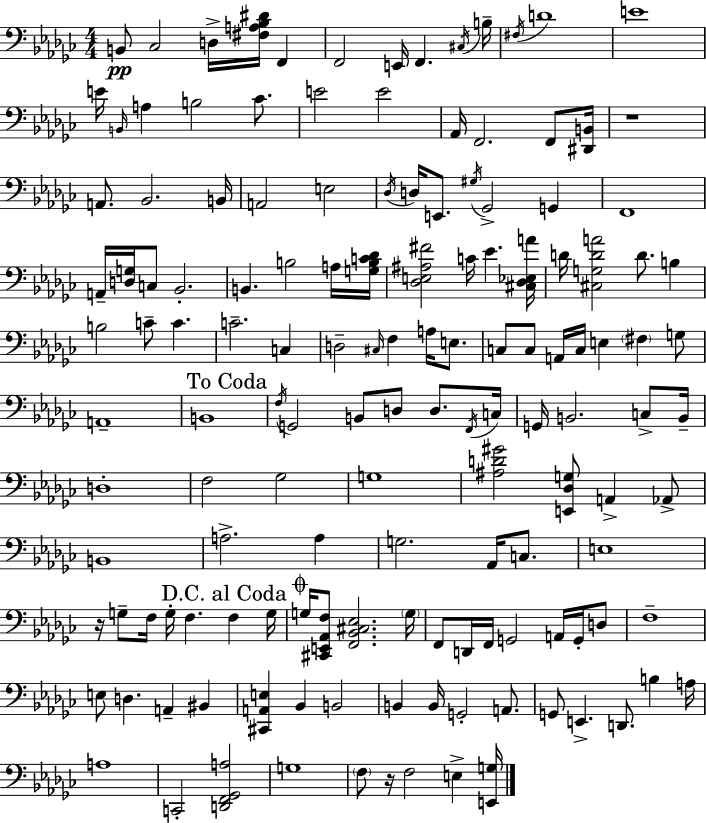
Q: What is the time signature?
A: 4/4